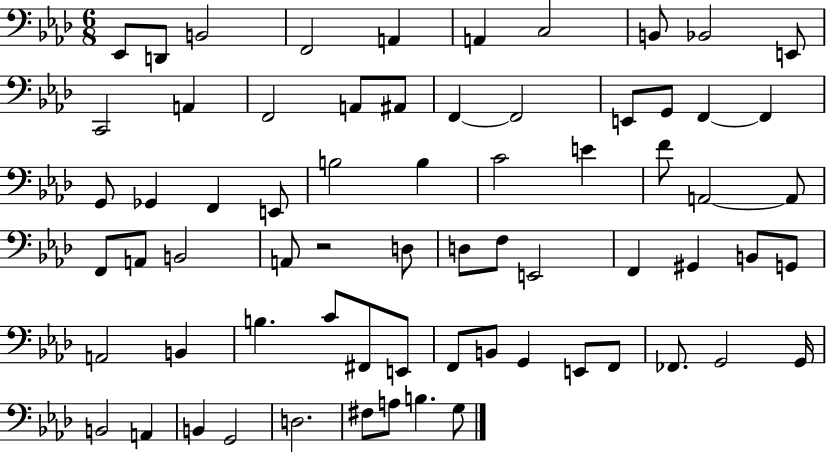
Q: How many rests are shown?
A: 1